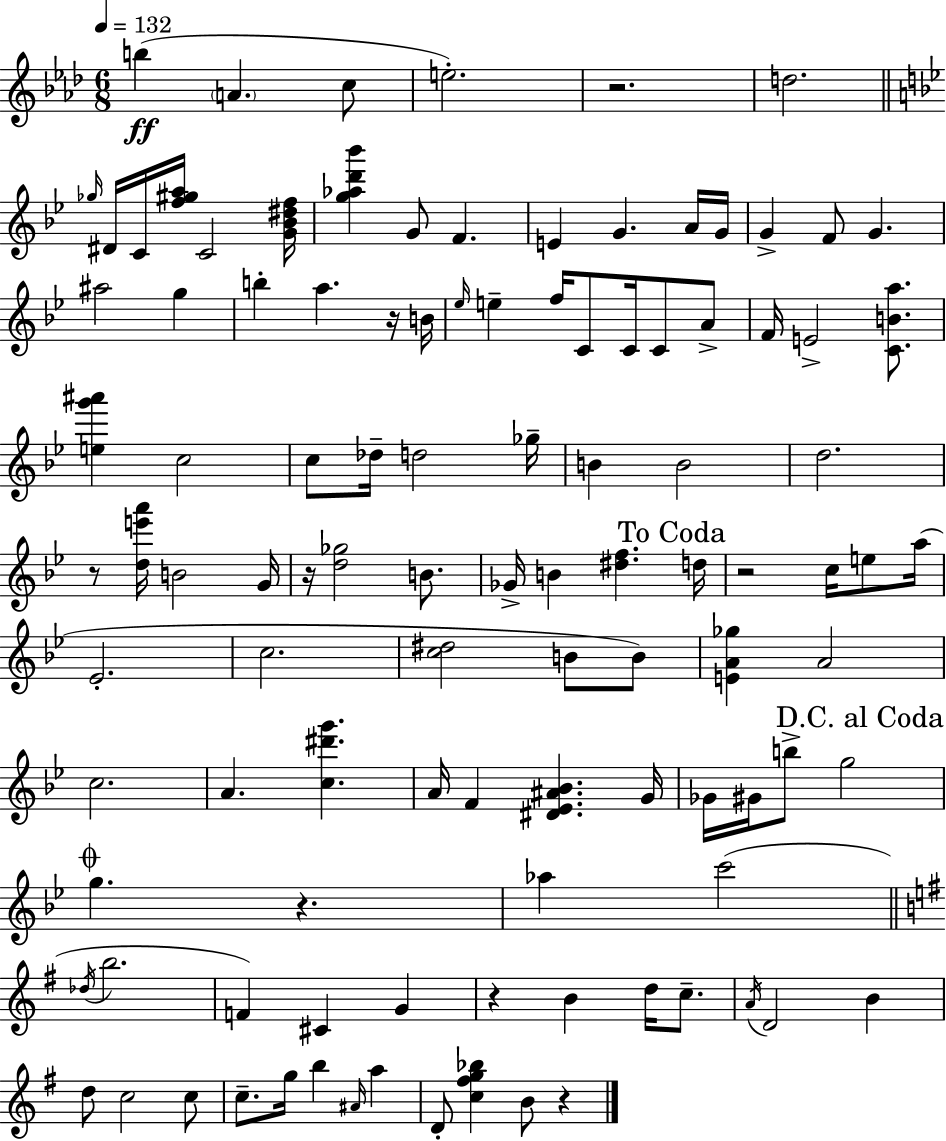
B5/q A4/q. C5/e E5/h. R/h. D5/h. {Gb5/s} D#4/s C4/s [F5,G#5,A5]/s C4/h [G4,Bb4,D#5,F5]/s [G5,Ab5,D6,Bb6]/q G4/e F4/q. E4/q G4/q. A4/s G4/s G4/q F4/e G4/q. A#5/h G5/q B5/q A5/q. R/s B4/s {Eb5/s} E5/q F5/s C4/e C4/s C4/e A4/e F4/s E4/h [C4,B4,A5]/e. [E5,G6,A#6]/q C5/h C5/e Db5/s D5/h Gb5/s B4/q B4/h D5/h. R/e [D5,E6,A6]/s B4/h G4/s R/s [D5,Gb5]/h B4/e. Gb4/s B4/q [D#5,F5]/q. D5/s R/h C5/s E5/e A5/s Eb4/h. C5/h. [C5,D#5]/h B4/e B4/e [E4,A4,Gb5]/q A4/h C5/h. A4/q. [C5,D#6,G6]/q. A4/s F4/q [D#4,Eb4,A#4,Bb4]/q. G4/s Gb4/s G#4/s B5/e G5/h G5/q. R/q. Ab5/q C6/h {Db5/s} B5/h. F4/q C#4/q G4/q R/q B4/q D5/s C5/e. {A4/s} D4/h B4/q D5/e C5/h C5/e C5/e. G5/s B5/q {A#4/s} A5/q D4/e [C5,F#5,G5,Bb5]/q B4/e R/q